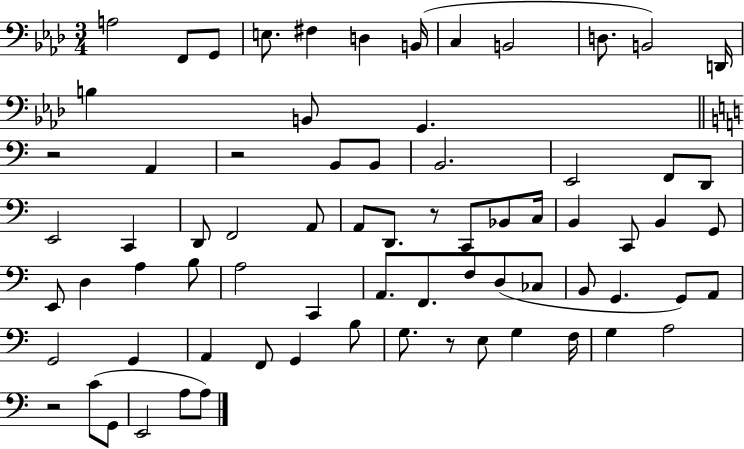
{
  \clef bass
  \numericTimeSignature
  \time 3/4
  \key aes \major
  a2 f,8 g,8 | e8. fis4 d4 b,16( | c4 b,2 | d8. b,2) d,16 | \break b4 b,8 g,4. | \bar "||" \break \key a \minor r2 a,4 | r2 b,8 b,8 | b,2. | e,2 f,8 d,8 | \break e,2 c,4 | d,8 f,2 a,8 | a,8 d,8. r8 c,8 bes,8 c16 | b,4 c,8 b,4 g,8 | \break e,8 d4 a4 b8 | a2 c,4 | a,8. f,8. f8 d8( ces8 | b,8 g,4. g,8) a,8 | \break g,2 g,4 | a,4 f,8 g,4 b8 | g8. r8 e8 g4 f16 | g4 a2 | \break r2 c'8( g,8 | e,2 a8 a8) | \bar "|."
}